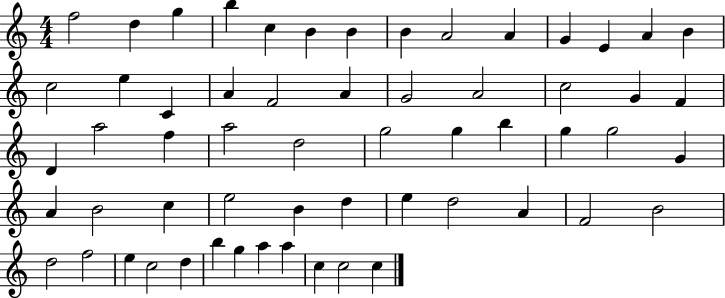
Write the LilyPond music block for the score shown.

{
  \clef treble
  \numericTimeSignature
  \time 4/4
  \key c \major
  f''2 d''4 g''4 | b''4 c''4 b'4 b'4 | b'4 a'2 a'4 | g'4 e'4 a'4 b'4 | \break c''2 e''4 c'4 | a'4 f'2 a'4 | g'2 a'2 | c''2 g'4 f'4 | \break d'4 a''2 f''4 | a''2 d''2 | g''2 g''4 b''4 | g''4 g''2 g'4 | \break a'4 b'2 c''4 | e''2 b'4 d''4 | e''4 d''2 a'4 | f'2 b'2 | \break d''2 f''2 | e''4 c''2 d''4 | b''4 g''4 a''4 a''4 | c''4 c''2 c''4 | \break \bar "|."
}